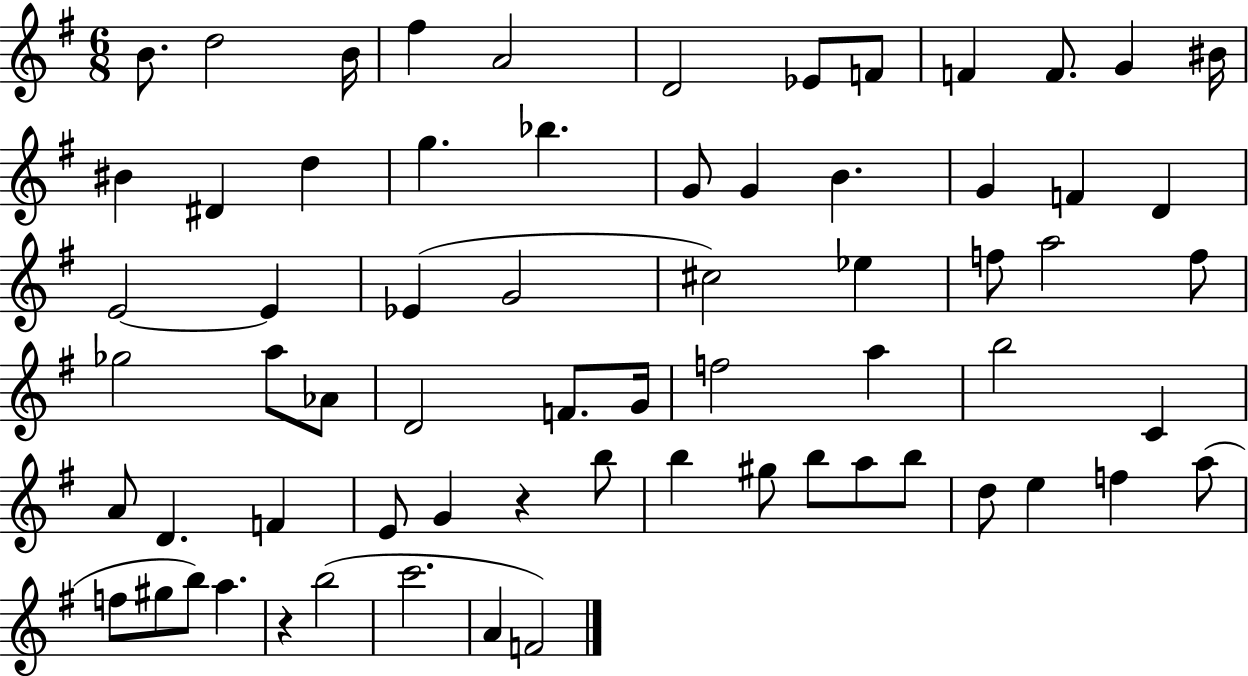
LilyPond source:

{
  \clef treble
  \numericTimeSignature
  \time 6/8
  \key g \major
  b'8. d''2 b'16 | fis''4 a'2 | d'2 ees'8 f'8 | f'4 f'8. g'4 bis'16 | \break bis'4 dis'4 d''4 | g''4. bes''4. | g'8 g'4 b'4. | g'4 f'4 d'4 | \break e'2~ e'4 | ees'4( g'2 | cis''2) ees''4 | f''8 a''2 f''8 | \break ges''2 a''8 aes'8 | d'2 f'8. g'16 | f''2 a''4 | b''2 c'4 | \break a'8 d'4. f'4 | e'8 g'4 r4 b''8 | b''4 gis''8 b''8 a''8 b''8 | d''8 e''4 f''4 a''8( | \break f''8 gis''8 b''8) a''4. | r4 b''2( | c'''2. | a'4 f'2) | \break \bar "|."
}